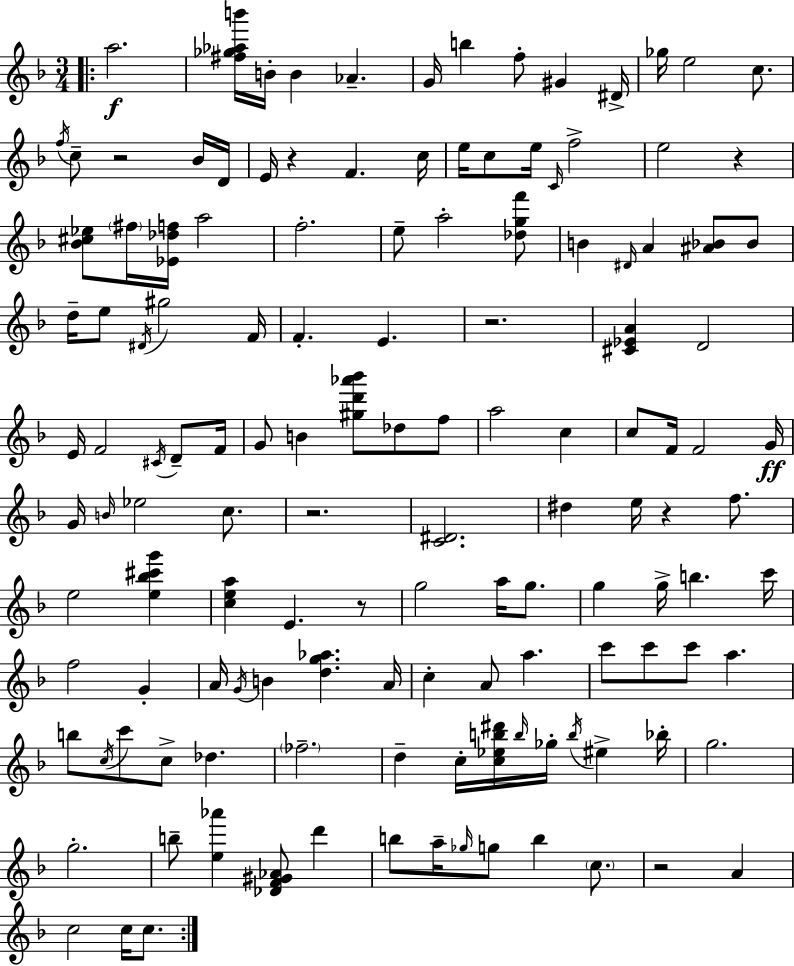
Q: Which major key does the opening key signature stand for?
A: F major